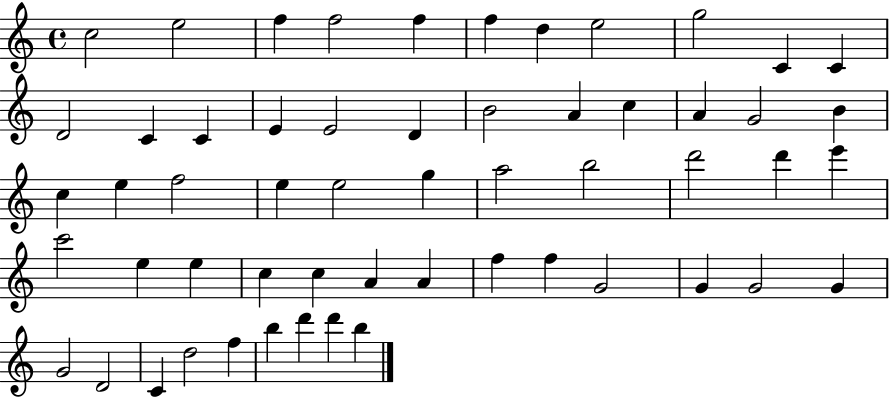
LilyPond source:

{
  \clef treble
  \time 4/4
  \defaultTimeSignature
  \key c \major
  c''2 e''2 | f''4 f''2 f''4 | f''4 d''4 e''2 | g''2 c'4 c'4 | \break d'2 c'4 c'4 | e'4 e'2 d'4 | b'2 a'4 c''4 | a'4 g'2 b'4 | \break c''4 e''4 f''2 | e''4 e''2 g''4 | a''2 b''2 | d'''2 d'''4 e'''4 | \break c'''2 e''4 e''4 | c''4 c''4 a'4 a'4 | f''4 f''4 g'2 | g'4 g'2 g'4 | \break g'2 d'2 | c'4 d''2 f''4 | b''4 d'''4 d'''4 b''4 | \bar "|."
}